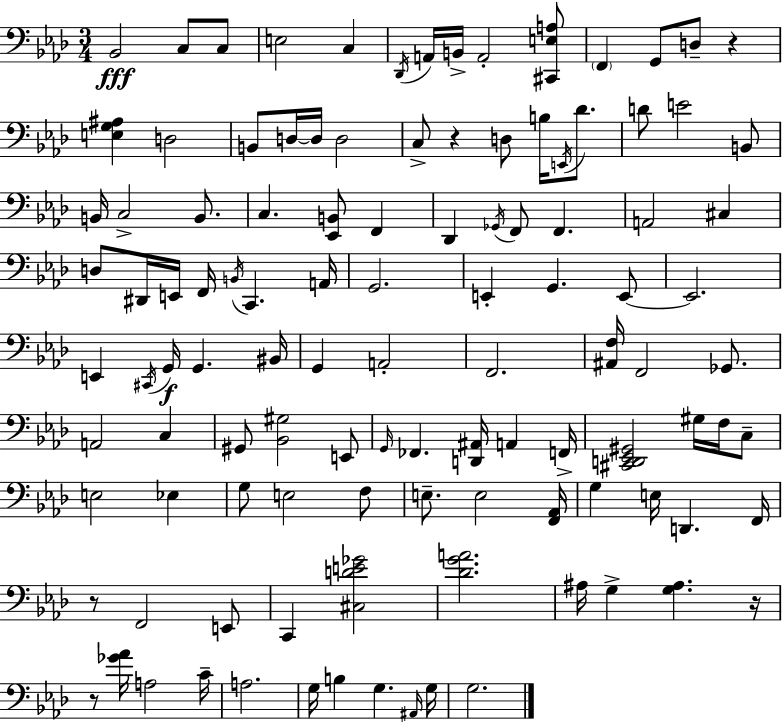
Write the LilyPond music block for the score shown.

{
  \clef bass
  \numericTimeSignature
  \time 3/4
  \key f \minor
  bes,2\fff c8 c8 | e2 c4 | \acciaccatura { des,16 } a,16 b,16-> a,2-. <cis, e a>8 | \parenthesize f,4 g,8 d8-- r4 | \break <e g ais>4 d2 | b,8 d16~ d16 d2 | c8-> r4 d8 b16 \acciaccatura { e,16 } des'8. | d'8 e'2 b,8 | \break b,16 c2-> b,8. | c4. <ees, b,>8 f,4 | des,4 \acciaccatura { ges,16 } f,8 f,4. | a,2 cis4 | \break d8 dis,16 e,16 f,16 \acciaccatura { b,16 } c,4. a,16 | g,2. | e,4-. g,4. e,8~ | e,2. | \break e,4 \acciaccatura { cis,16 } g,16\f g,4. bis,16 | g,4 a,2-. | f,2. | <ais, f>16 f,2 ges,8. | \break a,2 c4 | gis,8 <bes, gis>2 e,8 | \grace { g,16 } fes,4. <d, ais,>16 a,4 f,16-> | <cis, d, ees, gis,>2 gis16 f16 c8-- | \break e2 ees4 | g8 e2 f8 | e8.-- e2 <f, aes,>16 | g4 e16 d,4. f,16 | \break r8 f,2 e,8 | c,4 <cis d' e' ges'>2 | <des' g' a'>2. | ais16 g4-> <g ais>4. r16 | \break r8 <ges' aes'>16 a2 c'16-- | a2. | g16 b4 g4. \grace { ais,16 } g16 | g2. | \break \bar "|."
}